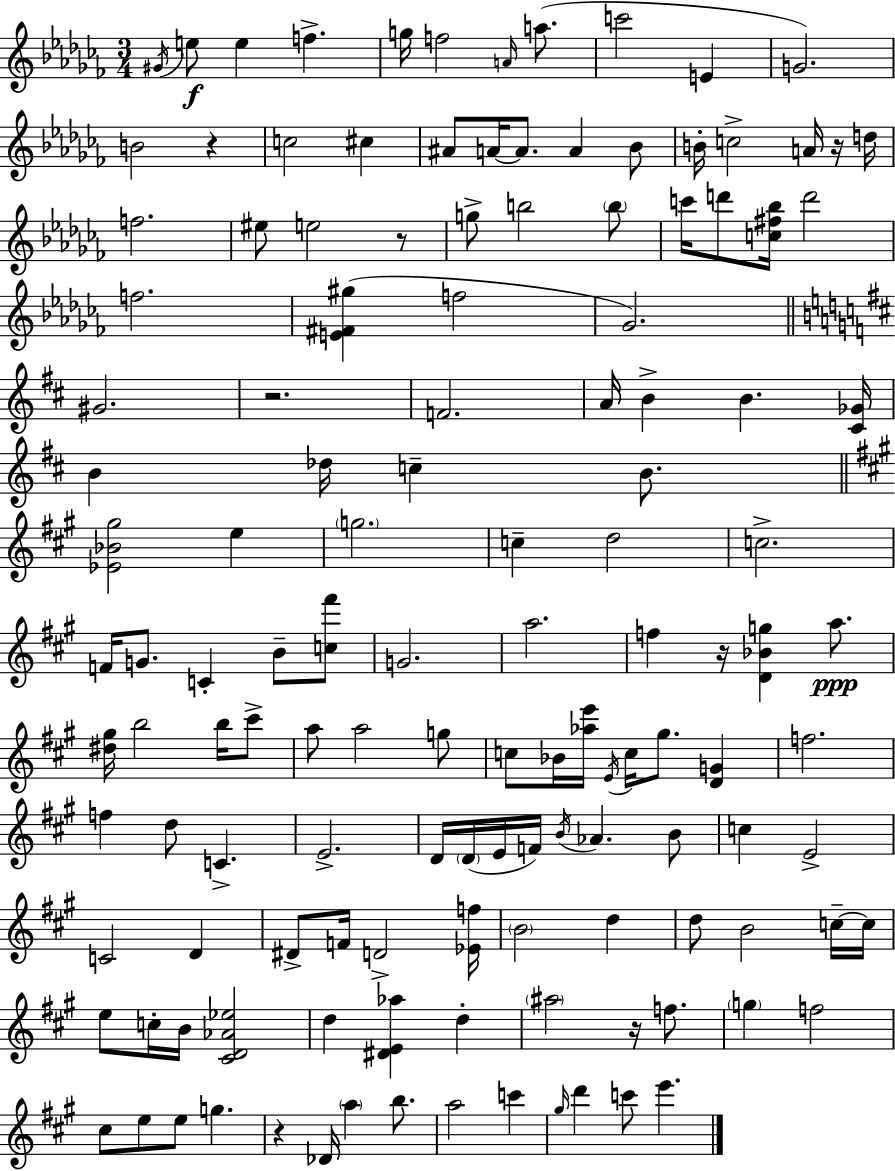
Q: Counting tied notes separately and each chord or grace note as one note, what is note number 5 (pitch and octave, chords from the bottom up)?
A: G5